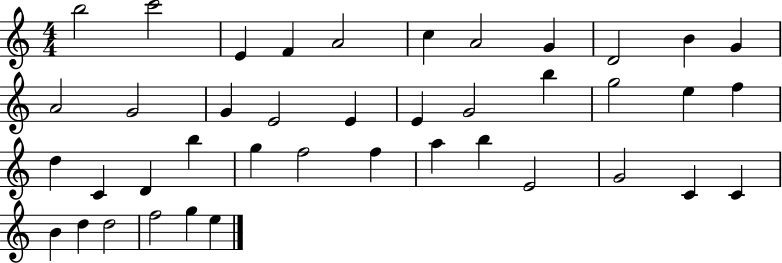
X:1
T:
M:4/4
L:1/8
K:C
b4 c'4 | E2 F2 A4 | c2 A4 G2 | D4 B2 G2 |
A4 G4 | G2 E4 E2 | E2 G4 b2 | g4 e2 f2 |
d2 C2 D2 b2 | g2 f4 f2 | a2 b2 E4 | G4 C2 C2 |
B2 d2 d4 | f4 g2 e2 |]